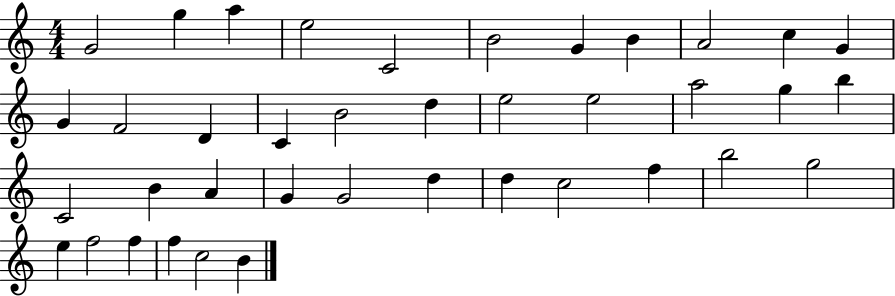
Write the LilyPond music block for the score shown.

{
  \clef treble
  \numericTimeSignature
  \time 4/4
  \key c \major
  g'2 g''4 a''4 | e''2 c'2 | b'2 g'4 b'4 | a'2 c''4 g'4 | \break g'4 f'2 d'4 | c'4 b'2 d''4 | e''2 e''2 | a''2 g''4 b''4 | \break c'2 b'4 a'4 | g'4 g'2 d''4 | d''4 c''2 f''4 | b''2 g''2 | \break e''4 f''2 f''4 | f''4 c''2 b'4 | \bar "|."
}